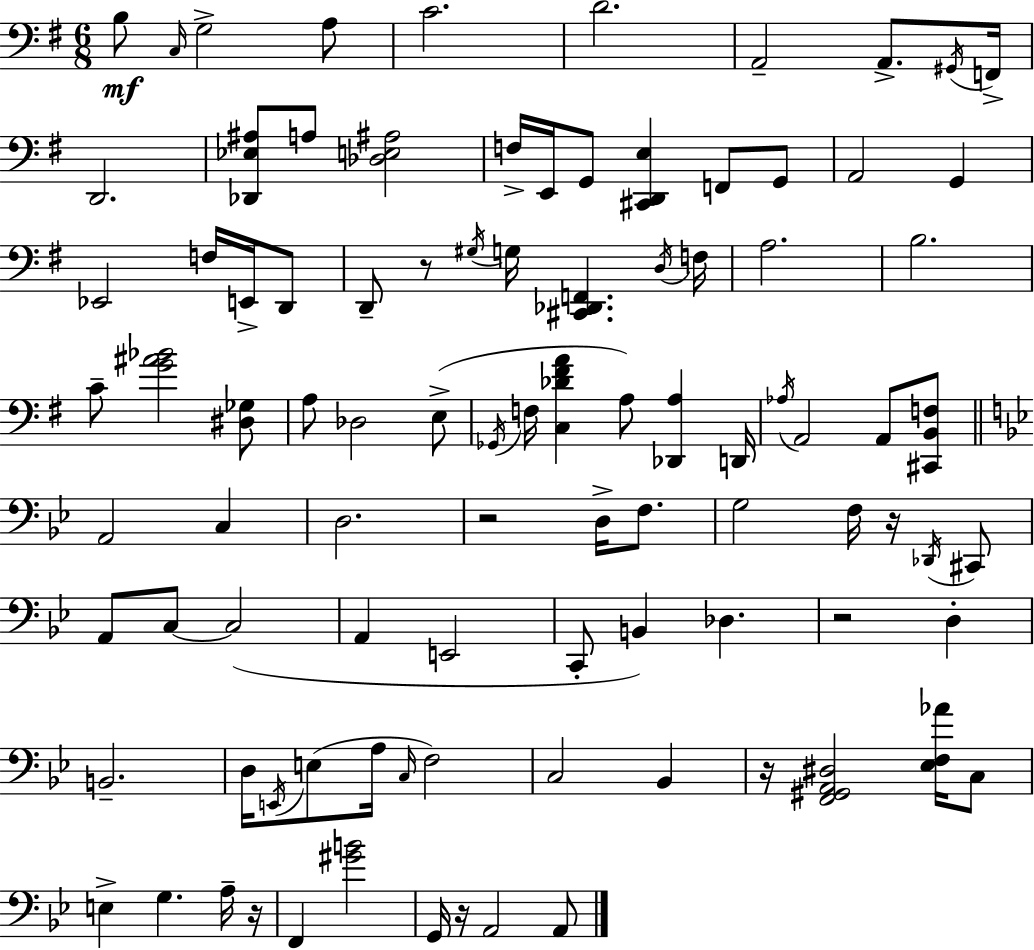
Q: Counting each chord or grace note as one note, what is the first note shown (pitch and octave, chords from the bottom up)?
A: B3